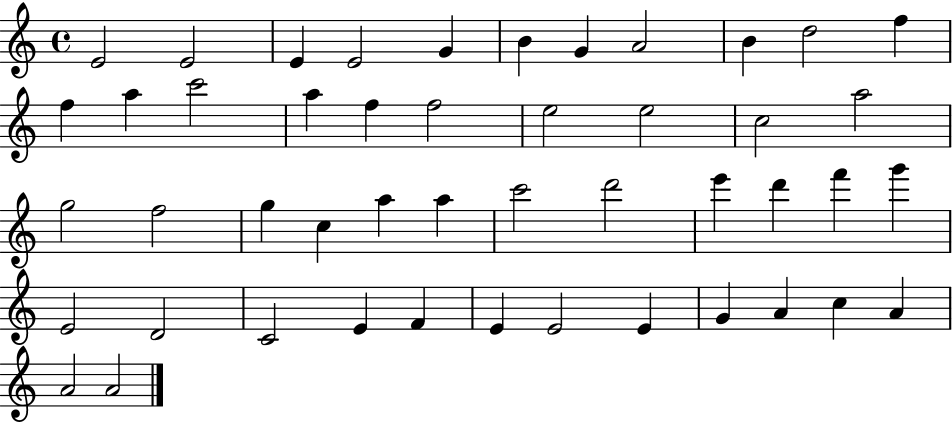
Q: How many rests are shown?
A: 0